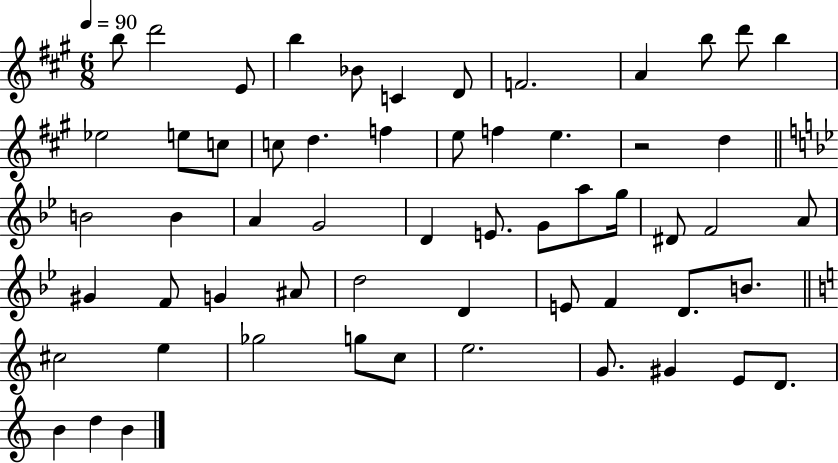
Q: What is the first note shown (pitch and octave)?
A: B5